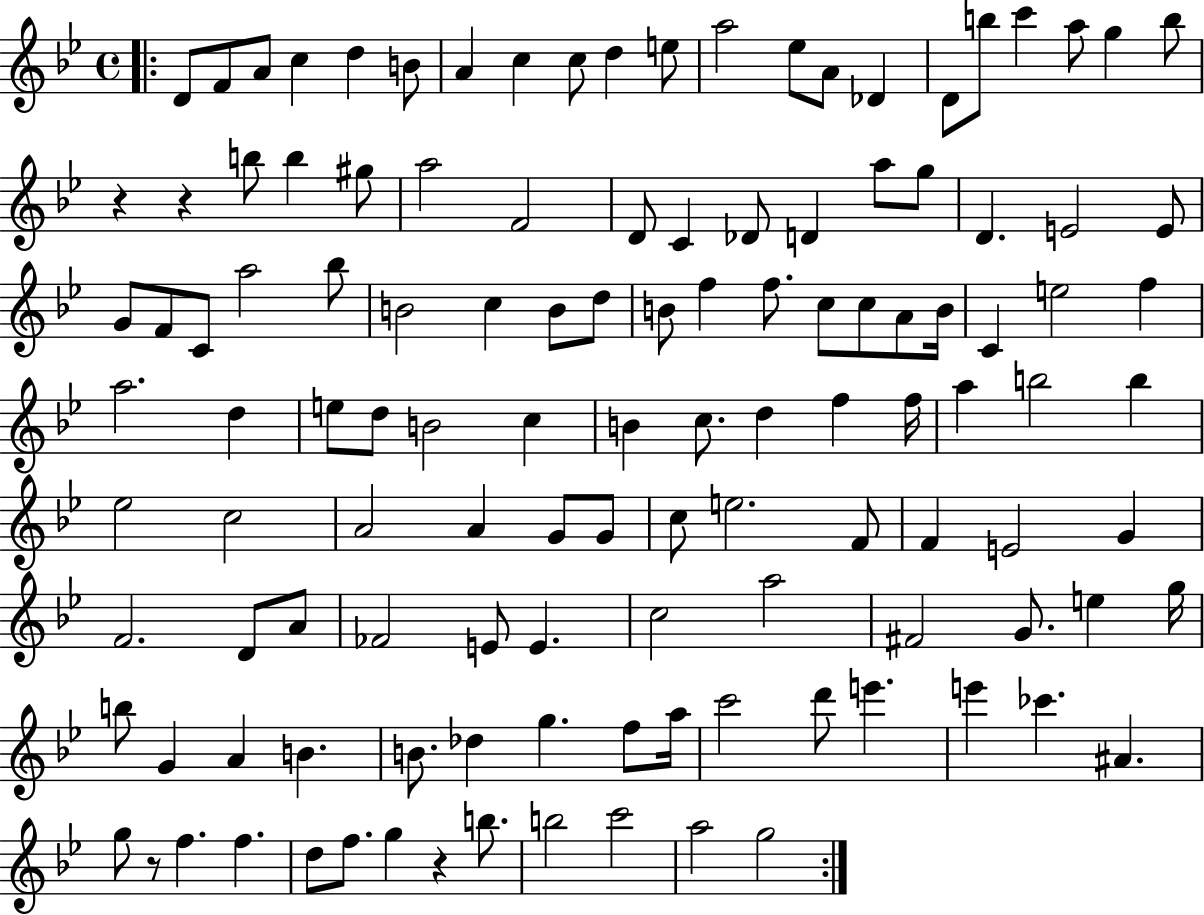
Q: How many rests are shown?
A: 4